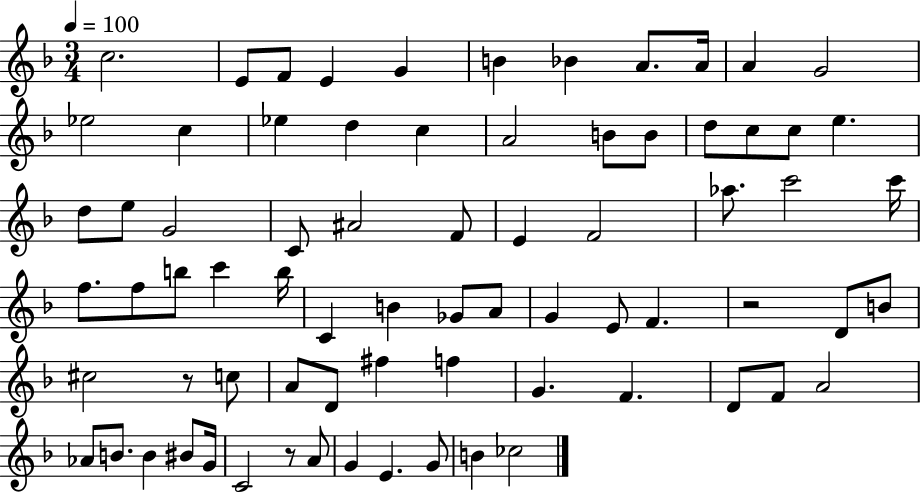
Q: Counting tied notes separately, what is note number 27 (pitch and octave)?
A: C4